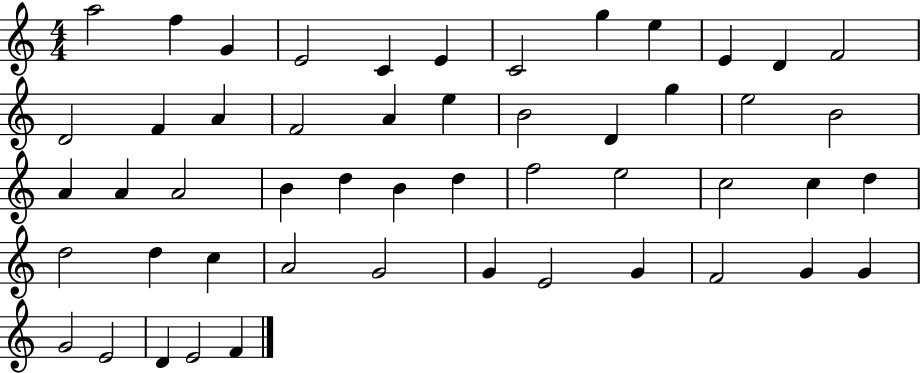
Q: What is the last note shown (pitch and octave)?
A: F4